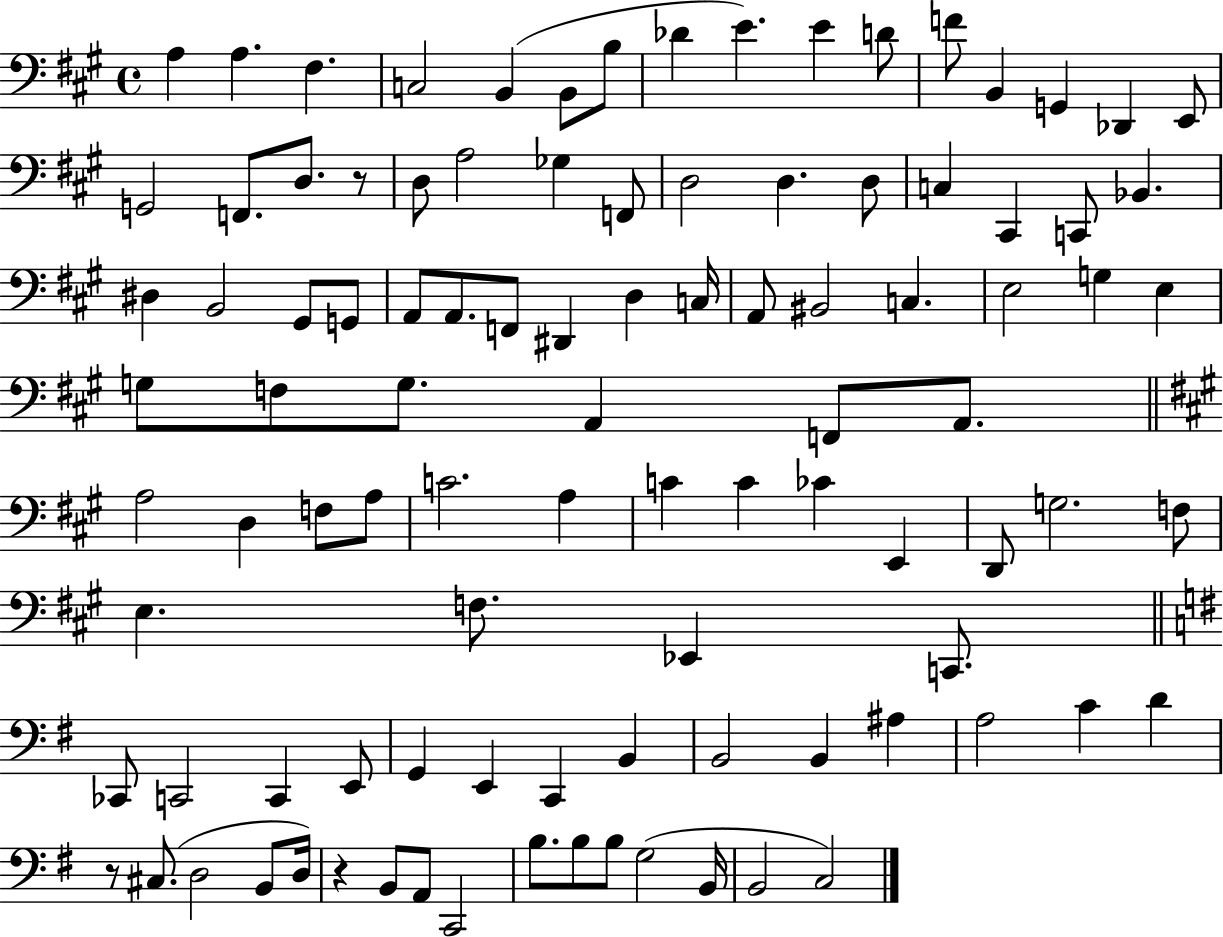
A3/q A3/q. F#3/q. C3/h B2/q B2/e B3/e Db4/q E4/q. E4/q D4/e F4/e B2/q G2/q Db2/q E2/e G2/h F2/e. D3/e. R/e D3/e A3/h Gb3/q F2/e D3/h D3/q. D3/e C3/q C#2/q C2/e Bb2/q. D#3/q B2/h G#2/e G2/e A2/e A2/e. F2/e D#2/q D3/q C3/s A2/e B#2/h C3/q. E3/h G3/q E3/q G3/e F3/e G3/e. A2/q F2/e A2/e. A3/h D3/q F3/e A3/e C4/h. A3/q C4/q C4/q Cb4/q E2/q D2/e G3/h. F3/e E3/q. F3/e. Eb2/q C2/e. Cb2/e C2/h C2/q E2/e G2/q E2/q C2/q B2/q B2/h B2/q A#3/q A3/h C4/q D4/q R/e C#3/e. D3/h B2/e D3/s R/q B2/e A2/e C2/h B3/e. B3/e B3/e G3/h B2/s B2/h C3/h